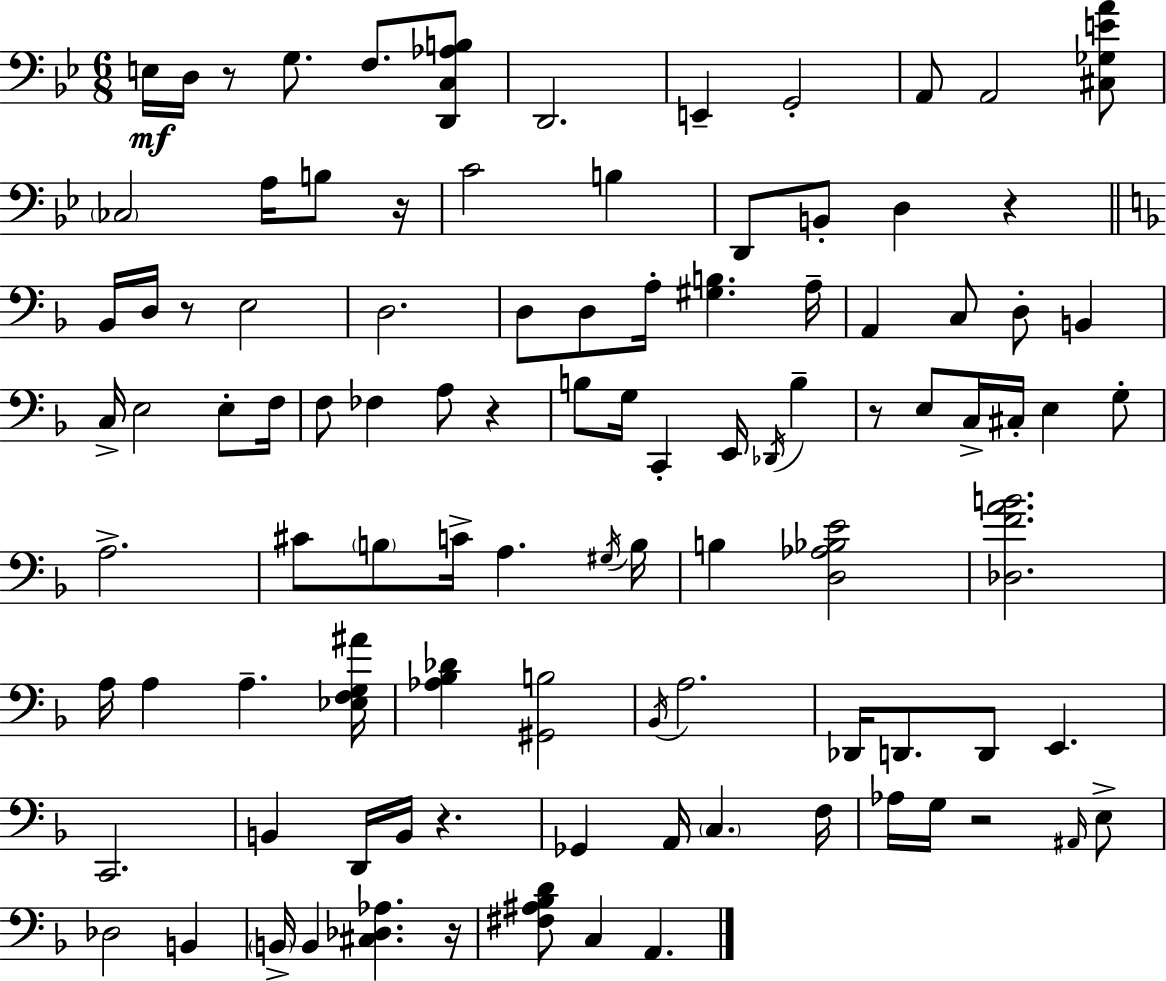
X:1
T:
M:6/8
L:1/8
K:Bb clef=bass
!mf!=E,/2 D,/2 z G,3/2 F,3/2 [D,,C,_A,=B,] | D,,6 | !tenuto!=E,,2 .G,,4 | A,, A,,4 [^C,_G,=EA] |
_C,4 A,/2 =B, z/2 | C4 =B,2 | D,, .=B,, D,2 z2 ||
K:F clef=bass
B,,/2 D,/2 z E,4 | D,6 | D, D, .A,/2 [^G,=B,]3 !tenuto!A,/2 | A,,2 C, .D, =B,,2 |
!accent!C,/2 E,4 .E, F,/2 | F, _F,2 A, z2 | =B, G,/2 .C,,2 E,,/2 {/_D,,/2} !tenuto!=B,2 | z E, !accent!C,/2 .^C,/2 E,2 .G, |
!accent!A,6 | ^C =B, !accent!=C/2 A,3 {/^G,/2} =B,/2 | =B,2 [D,_A,_B,E]4 | [_D,FA=B]6 |
A,/2 A,2 !tenuto!A,3 [_E,F,G,^A]/2 | [_A,B,_D]2 [^G,,=B,]4 | {/B,,/2} A,6 | _D,,/2 =D,,3/2 =D,, E,,3 |
C,,6 | =B,,2 D,,/2 =B,,/2 z3 | _G,,2 A,,/2 C,3 F,/2 | _A,/2 G,/2 z4 {^A,,/2} !accent!E, |
_D,4 =B,,2 | !accent!=B,,/2 =B,,2 [^C,_D,_A,]3 z/2 | [^F,^A,B,D] C,2 =A,,3 |]